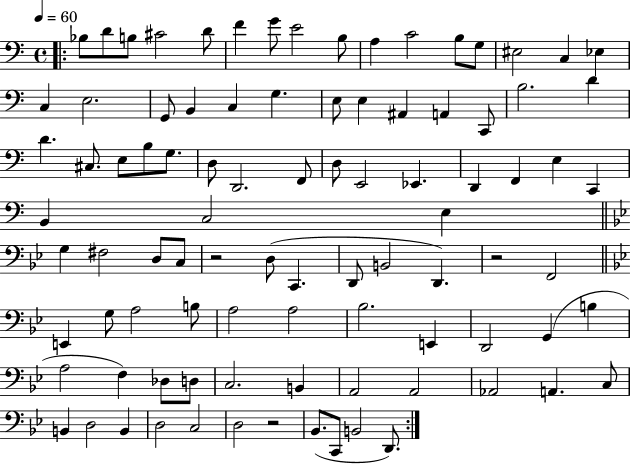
X:1
T:
M:C
L:1/8
Q:1/4=60
K:C clef=bass
|: _B, D =B, ^C4 D | F2 G E4 B, | A,2 C4 B, G, | ^E,4 C,2 _E,2 |
C,2 E,6 | G,, B,,2 C,2 G,3 | E, E,2 ^A,,2 =A,,2 C,, | B,6 D2 |
D3 ^C,3/2 E, B, G,3/2 | D, D,,6 F,, | D, E,,4 _E,,3 | D,,2 F,,2 E,2 C,,2 |
B,,2 C,4 E,2 ||
K:Bb clef=bass
G,2 ^F,4 D, C, | z4 (D, C,,3 | D,, =B,,4 D,,3) | z4 F,,4 ||
K:Bb clef=bass
=E,,2 G, A,4 =B, | A,4 A,4 | B,6 =E,,2 | D,,4 (G,,2 =B,2 |
A,4 F,2) _D, =D, | C,6 =B,,2 | A,,4 A,,4 | _A,,4 =A,,3 C, |
=B,,2 D,4 =B,,2 | D,4 C,4 | D,4 z4 | (B,,3/2 C,, =B,,4 D,,3/2) :|